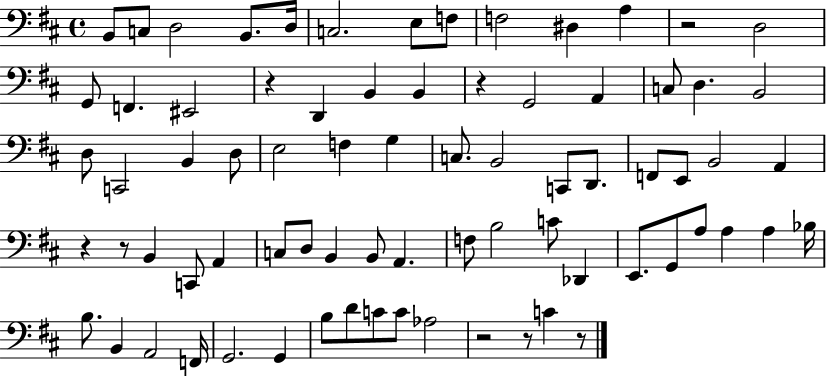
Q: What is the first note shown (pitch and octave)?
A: B2